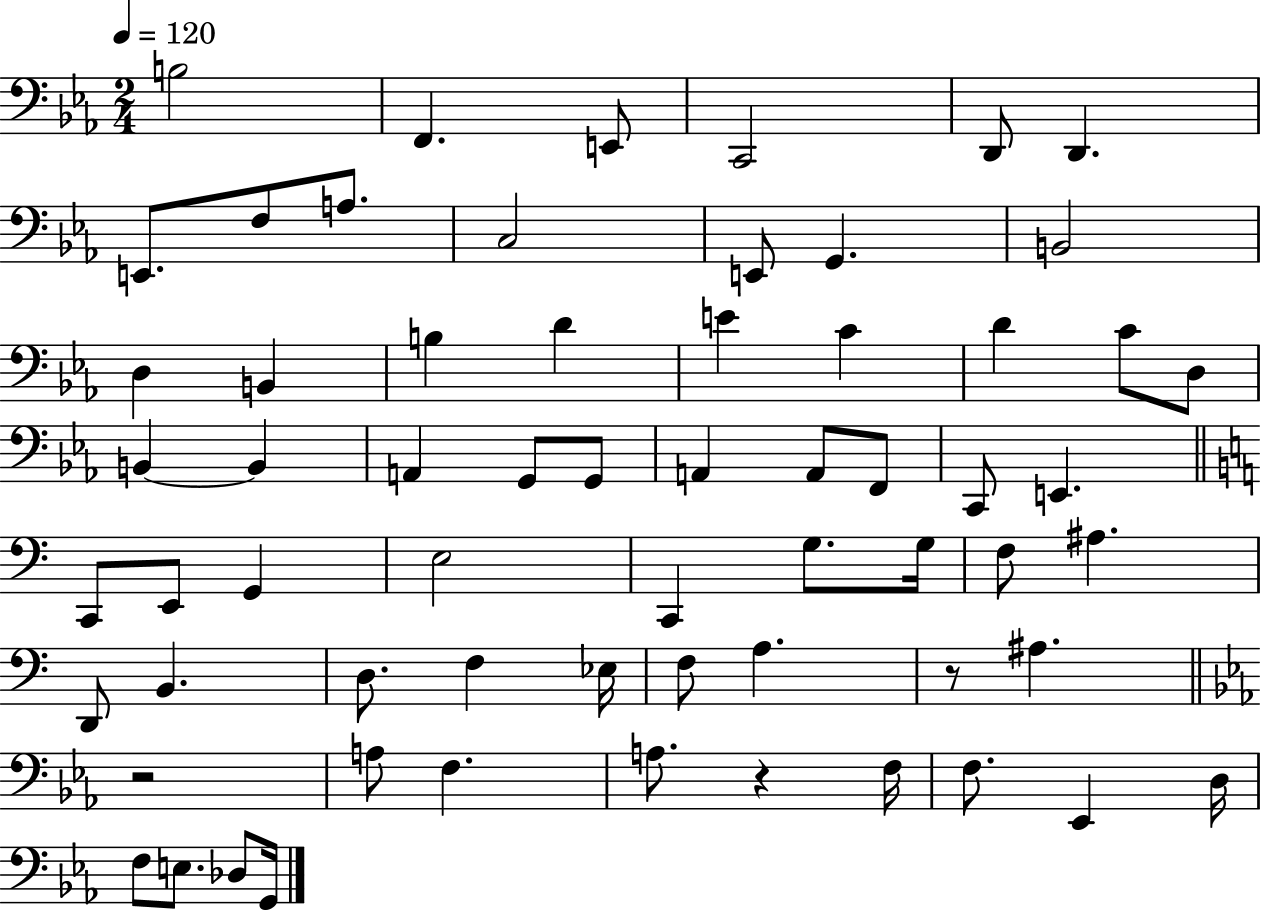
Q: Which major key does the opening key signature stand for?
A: Eb major